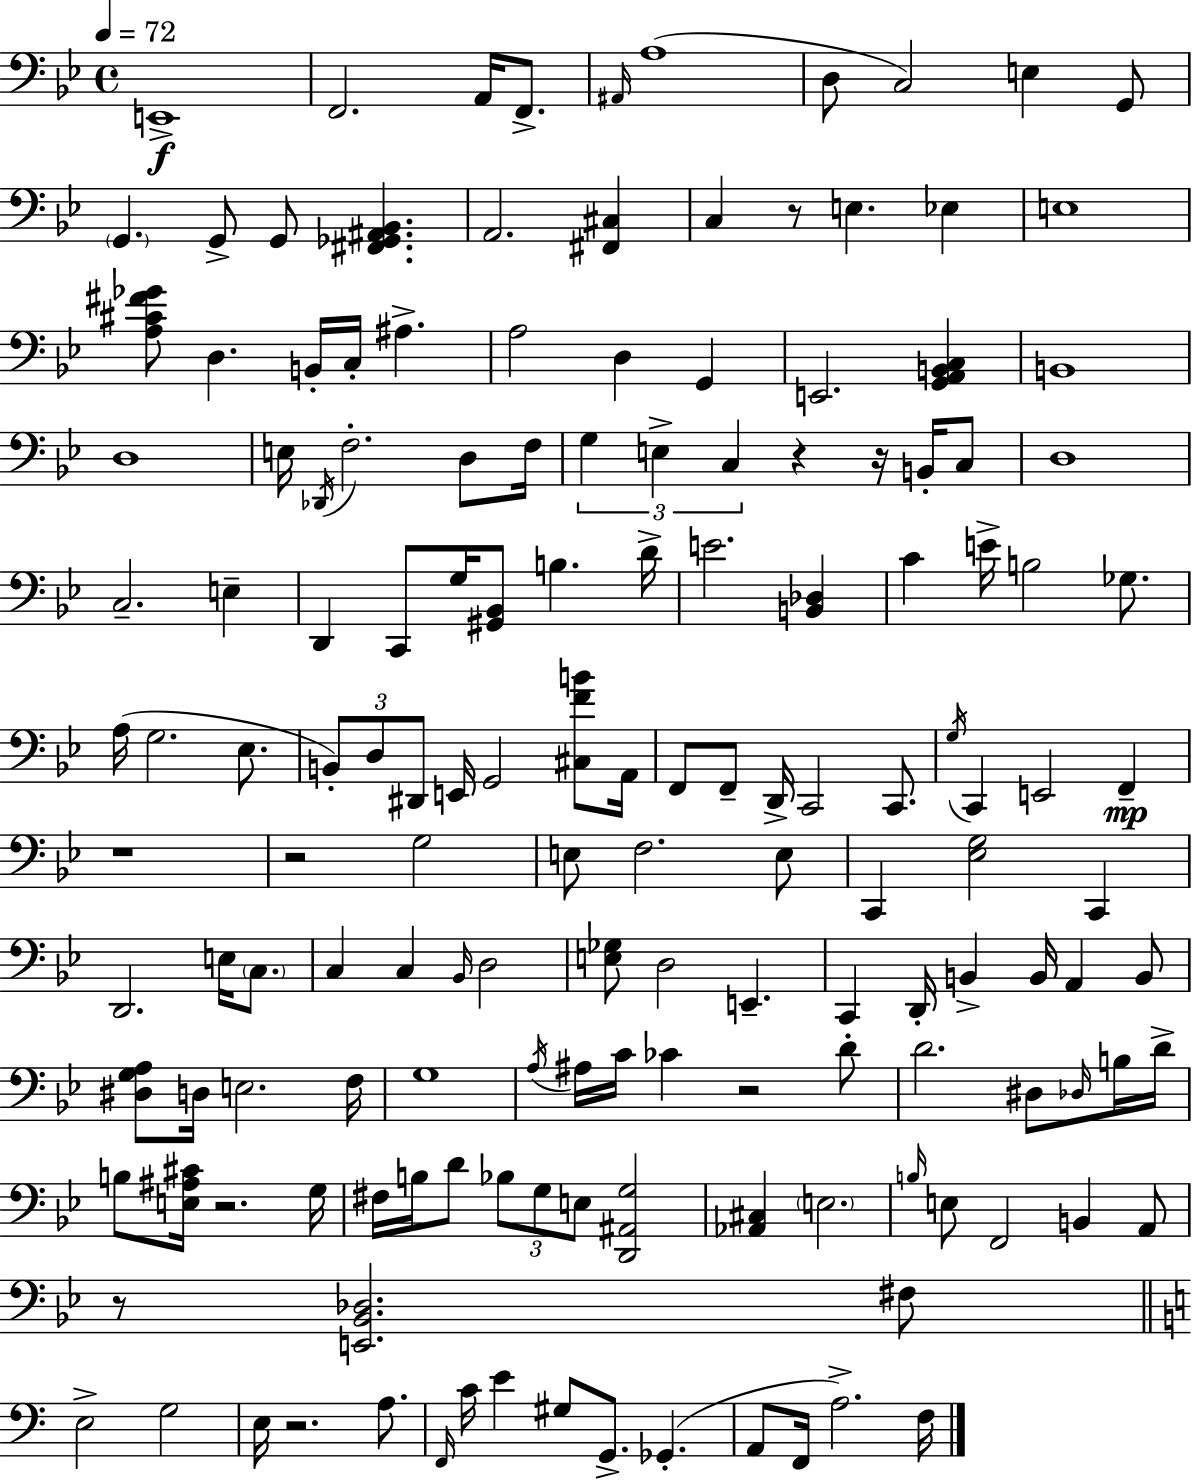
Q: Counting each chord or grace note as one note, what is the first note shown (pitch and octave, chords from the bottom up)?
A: E2